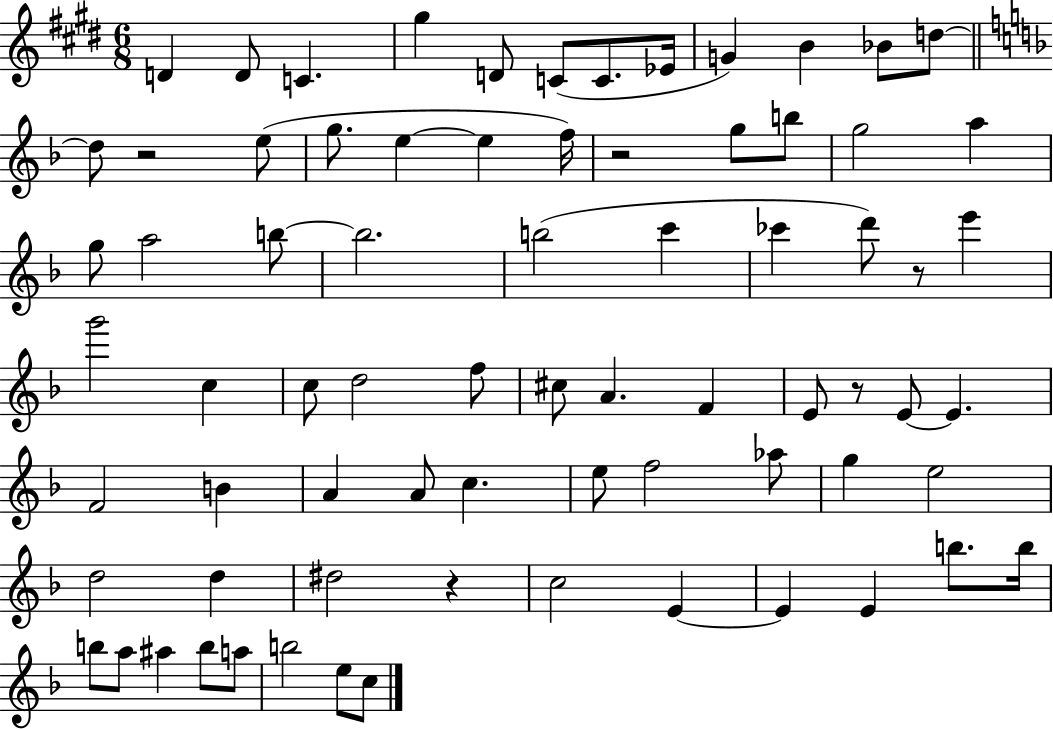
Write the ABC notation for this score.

X:1
T:
M:6/8
L:1/8
K:E
=D2 =D =C3 | g2 =D (=C =C3/2 _E/2 | =G2) B2 _B =d- ||
K:Dm
d z4 (e | g3/2 e2- e2 f/2) | z4 g =b | g4 a2 |
g a4 =b- | =b6 | (=b4 c'2 | _c'2 d') z e'2 |
g'4 c2 | c d4 f | ^c A3 F2 | E z E- E3 |
F4 =B2 | A2 A c3 | e f4 _a | g2 e4 |
d4 d2 | ^d4 z2 | c4 E2- | E2 E2 =b3/2 =b/2 |
=b a ^a2 =b =a | =b4 e c |]